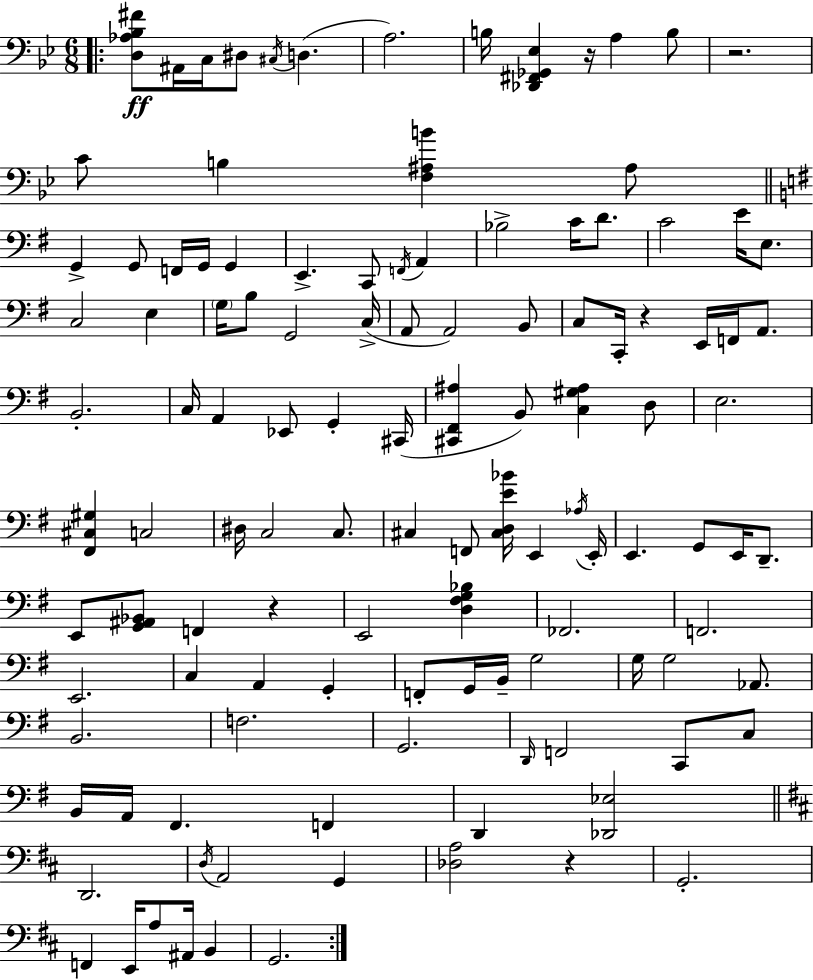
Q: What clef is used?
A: bass